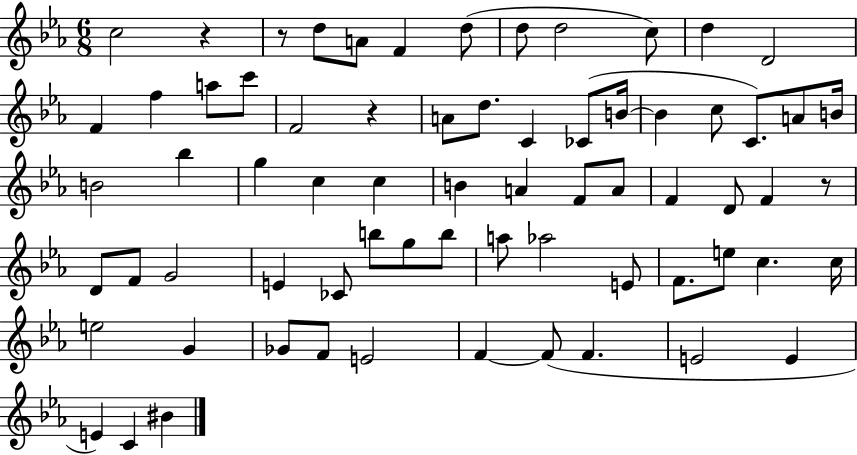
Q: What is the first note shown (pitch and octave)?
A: C5